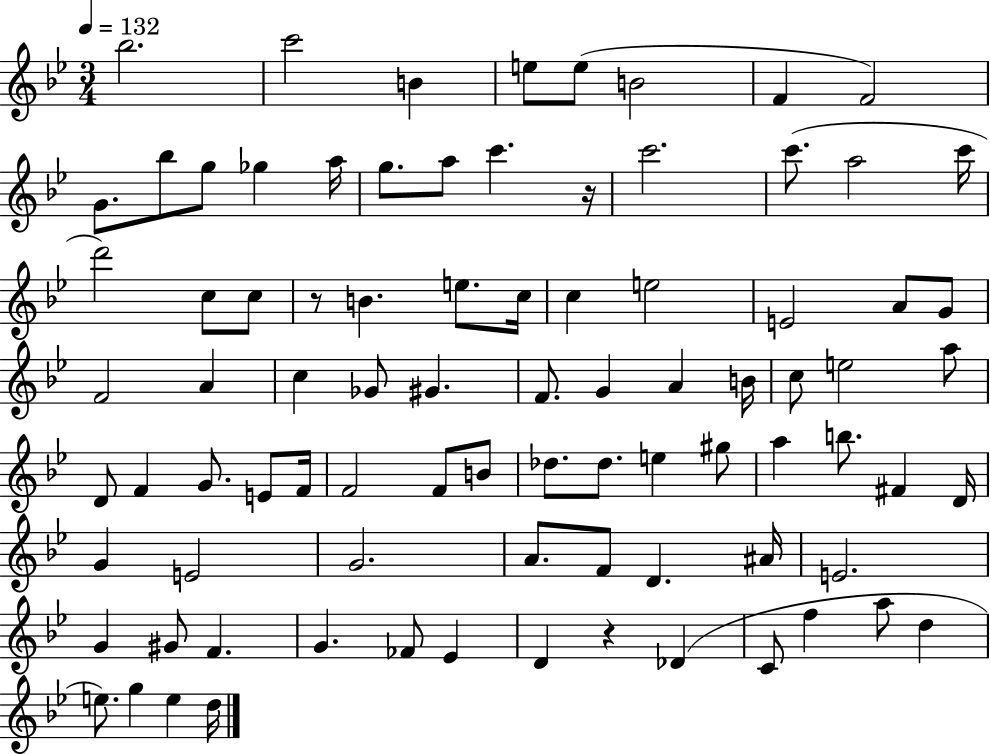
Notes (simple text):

Bb5/h. C6/h B4/q E5/e E5/e B4/h F4/q F4/h G4/e. Bb5/e G5/e Gb5/q A5/s G5/e. A5/e C6/q. R/s C6/h. C6/e. A5/h C6/s D6/h C5/e C5/e R/e B4/q. E5/e. C5/s C5/q E5/h E4/h A4/e G4/e F4/h A4/q C5/q Gb4/e G#4/q. F4/e. G4/q A4/q B4/s C5/e E5/h A5/e D4/e F4/q G4/e. E4/e F4/s F4/h F4/e B4/e Db5/e. Db5/e. E5/q G#5/e A5/q B5/e. F#4/q D4/s G4/q E4/h G4/h. A4/e. F4/e D4/q. A#4/s E4/h. G4/q G#4/e F4/q. G4/q. Fb4/e Eb4/q D4/q R/q Db4/q C4/e F5/q A5/e D5/q E5/e. G5/q E5/q D5/s